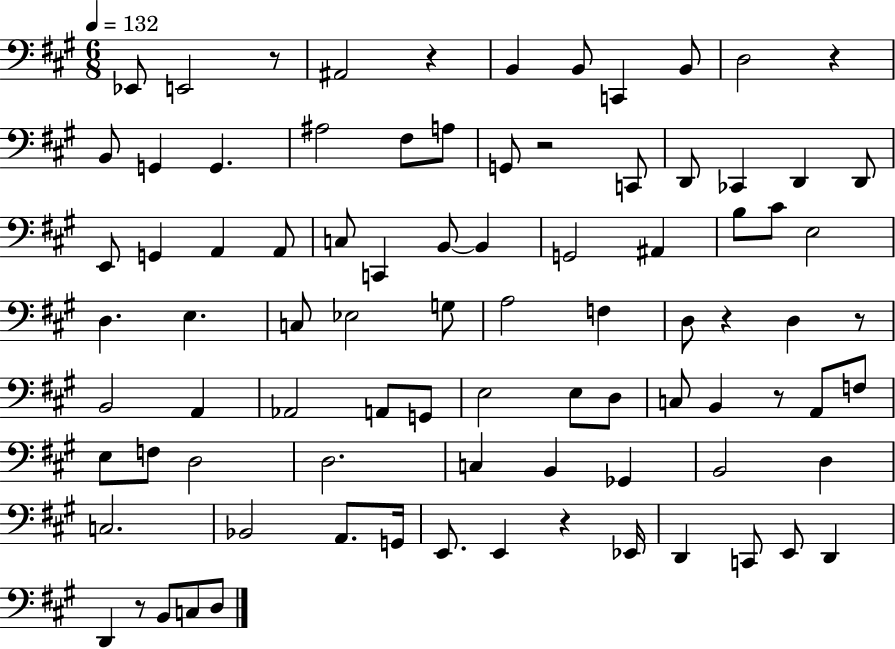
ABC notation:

X:1
T:
M:6/8
L:1/8
Q:1/4=132
K:A clef=bass
_E,, =E,,4 z | ^A,,4 z2 | B,,2 B,, =C,,2 B,, | D,4 z2 |
B,, =G,,2 =G,,3 | ^A,4 F, =A, | =G,, z4 =C,, | D,, _C,,2 D,,2 D,, |
E,, =G,,2 A,,2 A,, | =C, =C,,2 B,,- B,,2 | =G,,4 ^A,,2 | B, C E,4 |
D,3 E,3 | =C, _E,4 =G, | A,4 =F,2 | D, z2 D,2 z |
B,,4 A,,2 | _A,,4 =A,, =G,, | E,4 E, D, | =C, B,,2 z A,, =F, |
E, =F, D,4 | D,6 | =C,2 B,,2 _G,,2 | B,,4 D,2 |
=C,6 | _B,,4 A,,3/2 =G,,/2 | E,,3/2 E,,2 z2 _E,,/2 | D,,2 =C,, E,, D,,2 |
D,,2 z B,, =C, D, |]